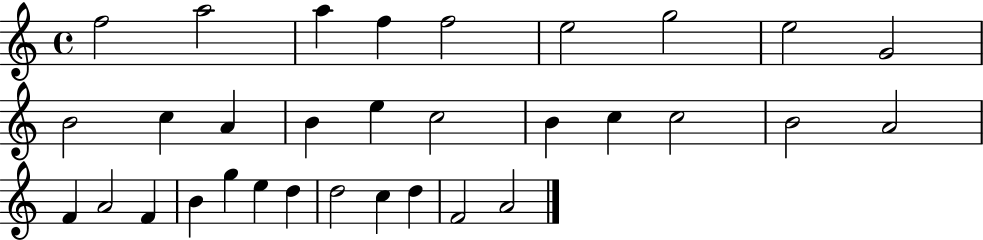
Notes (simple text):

F5/h A5/h A5/q F5/q F5/h E5/h G5/h E5/h G4/h B4/h C5/q A4/q B4/q E5/q C5/h B4/q C5/q C5/h B4/h A4/h F4/q A4/h F4/q B4/q G5/q E5/q D5/q D5/h C5/q D5/q F4/h A4/h